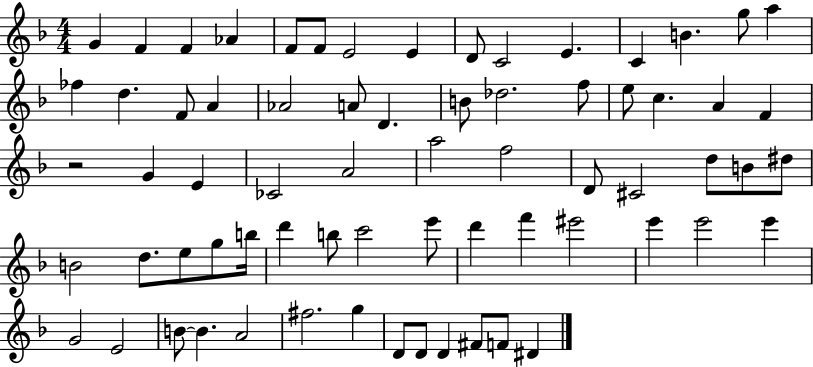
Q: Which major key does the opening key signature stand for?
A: F major